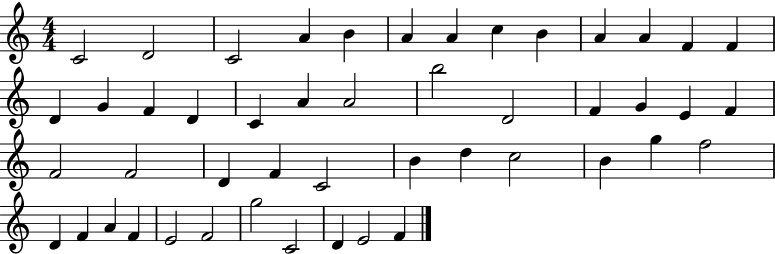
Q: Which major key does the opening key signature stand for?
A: C major